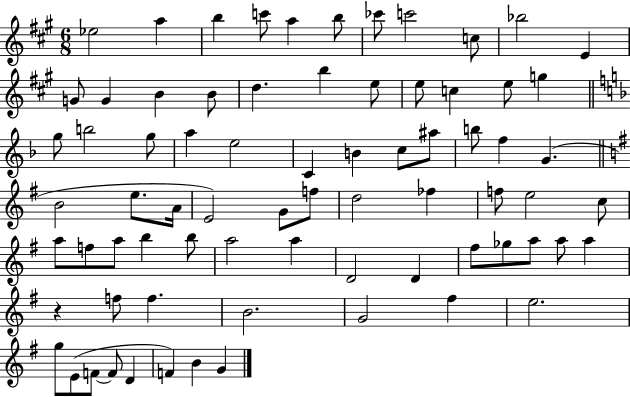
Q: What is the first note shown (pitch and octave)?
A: Eb5